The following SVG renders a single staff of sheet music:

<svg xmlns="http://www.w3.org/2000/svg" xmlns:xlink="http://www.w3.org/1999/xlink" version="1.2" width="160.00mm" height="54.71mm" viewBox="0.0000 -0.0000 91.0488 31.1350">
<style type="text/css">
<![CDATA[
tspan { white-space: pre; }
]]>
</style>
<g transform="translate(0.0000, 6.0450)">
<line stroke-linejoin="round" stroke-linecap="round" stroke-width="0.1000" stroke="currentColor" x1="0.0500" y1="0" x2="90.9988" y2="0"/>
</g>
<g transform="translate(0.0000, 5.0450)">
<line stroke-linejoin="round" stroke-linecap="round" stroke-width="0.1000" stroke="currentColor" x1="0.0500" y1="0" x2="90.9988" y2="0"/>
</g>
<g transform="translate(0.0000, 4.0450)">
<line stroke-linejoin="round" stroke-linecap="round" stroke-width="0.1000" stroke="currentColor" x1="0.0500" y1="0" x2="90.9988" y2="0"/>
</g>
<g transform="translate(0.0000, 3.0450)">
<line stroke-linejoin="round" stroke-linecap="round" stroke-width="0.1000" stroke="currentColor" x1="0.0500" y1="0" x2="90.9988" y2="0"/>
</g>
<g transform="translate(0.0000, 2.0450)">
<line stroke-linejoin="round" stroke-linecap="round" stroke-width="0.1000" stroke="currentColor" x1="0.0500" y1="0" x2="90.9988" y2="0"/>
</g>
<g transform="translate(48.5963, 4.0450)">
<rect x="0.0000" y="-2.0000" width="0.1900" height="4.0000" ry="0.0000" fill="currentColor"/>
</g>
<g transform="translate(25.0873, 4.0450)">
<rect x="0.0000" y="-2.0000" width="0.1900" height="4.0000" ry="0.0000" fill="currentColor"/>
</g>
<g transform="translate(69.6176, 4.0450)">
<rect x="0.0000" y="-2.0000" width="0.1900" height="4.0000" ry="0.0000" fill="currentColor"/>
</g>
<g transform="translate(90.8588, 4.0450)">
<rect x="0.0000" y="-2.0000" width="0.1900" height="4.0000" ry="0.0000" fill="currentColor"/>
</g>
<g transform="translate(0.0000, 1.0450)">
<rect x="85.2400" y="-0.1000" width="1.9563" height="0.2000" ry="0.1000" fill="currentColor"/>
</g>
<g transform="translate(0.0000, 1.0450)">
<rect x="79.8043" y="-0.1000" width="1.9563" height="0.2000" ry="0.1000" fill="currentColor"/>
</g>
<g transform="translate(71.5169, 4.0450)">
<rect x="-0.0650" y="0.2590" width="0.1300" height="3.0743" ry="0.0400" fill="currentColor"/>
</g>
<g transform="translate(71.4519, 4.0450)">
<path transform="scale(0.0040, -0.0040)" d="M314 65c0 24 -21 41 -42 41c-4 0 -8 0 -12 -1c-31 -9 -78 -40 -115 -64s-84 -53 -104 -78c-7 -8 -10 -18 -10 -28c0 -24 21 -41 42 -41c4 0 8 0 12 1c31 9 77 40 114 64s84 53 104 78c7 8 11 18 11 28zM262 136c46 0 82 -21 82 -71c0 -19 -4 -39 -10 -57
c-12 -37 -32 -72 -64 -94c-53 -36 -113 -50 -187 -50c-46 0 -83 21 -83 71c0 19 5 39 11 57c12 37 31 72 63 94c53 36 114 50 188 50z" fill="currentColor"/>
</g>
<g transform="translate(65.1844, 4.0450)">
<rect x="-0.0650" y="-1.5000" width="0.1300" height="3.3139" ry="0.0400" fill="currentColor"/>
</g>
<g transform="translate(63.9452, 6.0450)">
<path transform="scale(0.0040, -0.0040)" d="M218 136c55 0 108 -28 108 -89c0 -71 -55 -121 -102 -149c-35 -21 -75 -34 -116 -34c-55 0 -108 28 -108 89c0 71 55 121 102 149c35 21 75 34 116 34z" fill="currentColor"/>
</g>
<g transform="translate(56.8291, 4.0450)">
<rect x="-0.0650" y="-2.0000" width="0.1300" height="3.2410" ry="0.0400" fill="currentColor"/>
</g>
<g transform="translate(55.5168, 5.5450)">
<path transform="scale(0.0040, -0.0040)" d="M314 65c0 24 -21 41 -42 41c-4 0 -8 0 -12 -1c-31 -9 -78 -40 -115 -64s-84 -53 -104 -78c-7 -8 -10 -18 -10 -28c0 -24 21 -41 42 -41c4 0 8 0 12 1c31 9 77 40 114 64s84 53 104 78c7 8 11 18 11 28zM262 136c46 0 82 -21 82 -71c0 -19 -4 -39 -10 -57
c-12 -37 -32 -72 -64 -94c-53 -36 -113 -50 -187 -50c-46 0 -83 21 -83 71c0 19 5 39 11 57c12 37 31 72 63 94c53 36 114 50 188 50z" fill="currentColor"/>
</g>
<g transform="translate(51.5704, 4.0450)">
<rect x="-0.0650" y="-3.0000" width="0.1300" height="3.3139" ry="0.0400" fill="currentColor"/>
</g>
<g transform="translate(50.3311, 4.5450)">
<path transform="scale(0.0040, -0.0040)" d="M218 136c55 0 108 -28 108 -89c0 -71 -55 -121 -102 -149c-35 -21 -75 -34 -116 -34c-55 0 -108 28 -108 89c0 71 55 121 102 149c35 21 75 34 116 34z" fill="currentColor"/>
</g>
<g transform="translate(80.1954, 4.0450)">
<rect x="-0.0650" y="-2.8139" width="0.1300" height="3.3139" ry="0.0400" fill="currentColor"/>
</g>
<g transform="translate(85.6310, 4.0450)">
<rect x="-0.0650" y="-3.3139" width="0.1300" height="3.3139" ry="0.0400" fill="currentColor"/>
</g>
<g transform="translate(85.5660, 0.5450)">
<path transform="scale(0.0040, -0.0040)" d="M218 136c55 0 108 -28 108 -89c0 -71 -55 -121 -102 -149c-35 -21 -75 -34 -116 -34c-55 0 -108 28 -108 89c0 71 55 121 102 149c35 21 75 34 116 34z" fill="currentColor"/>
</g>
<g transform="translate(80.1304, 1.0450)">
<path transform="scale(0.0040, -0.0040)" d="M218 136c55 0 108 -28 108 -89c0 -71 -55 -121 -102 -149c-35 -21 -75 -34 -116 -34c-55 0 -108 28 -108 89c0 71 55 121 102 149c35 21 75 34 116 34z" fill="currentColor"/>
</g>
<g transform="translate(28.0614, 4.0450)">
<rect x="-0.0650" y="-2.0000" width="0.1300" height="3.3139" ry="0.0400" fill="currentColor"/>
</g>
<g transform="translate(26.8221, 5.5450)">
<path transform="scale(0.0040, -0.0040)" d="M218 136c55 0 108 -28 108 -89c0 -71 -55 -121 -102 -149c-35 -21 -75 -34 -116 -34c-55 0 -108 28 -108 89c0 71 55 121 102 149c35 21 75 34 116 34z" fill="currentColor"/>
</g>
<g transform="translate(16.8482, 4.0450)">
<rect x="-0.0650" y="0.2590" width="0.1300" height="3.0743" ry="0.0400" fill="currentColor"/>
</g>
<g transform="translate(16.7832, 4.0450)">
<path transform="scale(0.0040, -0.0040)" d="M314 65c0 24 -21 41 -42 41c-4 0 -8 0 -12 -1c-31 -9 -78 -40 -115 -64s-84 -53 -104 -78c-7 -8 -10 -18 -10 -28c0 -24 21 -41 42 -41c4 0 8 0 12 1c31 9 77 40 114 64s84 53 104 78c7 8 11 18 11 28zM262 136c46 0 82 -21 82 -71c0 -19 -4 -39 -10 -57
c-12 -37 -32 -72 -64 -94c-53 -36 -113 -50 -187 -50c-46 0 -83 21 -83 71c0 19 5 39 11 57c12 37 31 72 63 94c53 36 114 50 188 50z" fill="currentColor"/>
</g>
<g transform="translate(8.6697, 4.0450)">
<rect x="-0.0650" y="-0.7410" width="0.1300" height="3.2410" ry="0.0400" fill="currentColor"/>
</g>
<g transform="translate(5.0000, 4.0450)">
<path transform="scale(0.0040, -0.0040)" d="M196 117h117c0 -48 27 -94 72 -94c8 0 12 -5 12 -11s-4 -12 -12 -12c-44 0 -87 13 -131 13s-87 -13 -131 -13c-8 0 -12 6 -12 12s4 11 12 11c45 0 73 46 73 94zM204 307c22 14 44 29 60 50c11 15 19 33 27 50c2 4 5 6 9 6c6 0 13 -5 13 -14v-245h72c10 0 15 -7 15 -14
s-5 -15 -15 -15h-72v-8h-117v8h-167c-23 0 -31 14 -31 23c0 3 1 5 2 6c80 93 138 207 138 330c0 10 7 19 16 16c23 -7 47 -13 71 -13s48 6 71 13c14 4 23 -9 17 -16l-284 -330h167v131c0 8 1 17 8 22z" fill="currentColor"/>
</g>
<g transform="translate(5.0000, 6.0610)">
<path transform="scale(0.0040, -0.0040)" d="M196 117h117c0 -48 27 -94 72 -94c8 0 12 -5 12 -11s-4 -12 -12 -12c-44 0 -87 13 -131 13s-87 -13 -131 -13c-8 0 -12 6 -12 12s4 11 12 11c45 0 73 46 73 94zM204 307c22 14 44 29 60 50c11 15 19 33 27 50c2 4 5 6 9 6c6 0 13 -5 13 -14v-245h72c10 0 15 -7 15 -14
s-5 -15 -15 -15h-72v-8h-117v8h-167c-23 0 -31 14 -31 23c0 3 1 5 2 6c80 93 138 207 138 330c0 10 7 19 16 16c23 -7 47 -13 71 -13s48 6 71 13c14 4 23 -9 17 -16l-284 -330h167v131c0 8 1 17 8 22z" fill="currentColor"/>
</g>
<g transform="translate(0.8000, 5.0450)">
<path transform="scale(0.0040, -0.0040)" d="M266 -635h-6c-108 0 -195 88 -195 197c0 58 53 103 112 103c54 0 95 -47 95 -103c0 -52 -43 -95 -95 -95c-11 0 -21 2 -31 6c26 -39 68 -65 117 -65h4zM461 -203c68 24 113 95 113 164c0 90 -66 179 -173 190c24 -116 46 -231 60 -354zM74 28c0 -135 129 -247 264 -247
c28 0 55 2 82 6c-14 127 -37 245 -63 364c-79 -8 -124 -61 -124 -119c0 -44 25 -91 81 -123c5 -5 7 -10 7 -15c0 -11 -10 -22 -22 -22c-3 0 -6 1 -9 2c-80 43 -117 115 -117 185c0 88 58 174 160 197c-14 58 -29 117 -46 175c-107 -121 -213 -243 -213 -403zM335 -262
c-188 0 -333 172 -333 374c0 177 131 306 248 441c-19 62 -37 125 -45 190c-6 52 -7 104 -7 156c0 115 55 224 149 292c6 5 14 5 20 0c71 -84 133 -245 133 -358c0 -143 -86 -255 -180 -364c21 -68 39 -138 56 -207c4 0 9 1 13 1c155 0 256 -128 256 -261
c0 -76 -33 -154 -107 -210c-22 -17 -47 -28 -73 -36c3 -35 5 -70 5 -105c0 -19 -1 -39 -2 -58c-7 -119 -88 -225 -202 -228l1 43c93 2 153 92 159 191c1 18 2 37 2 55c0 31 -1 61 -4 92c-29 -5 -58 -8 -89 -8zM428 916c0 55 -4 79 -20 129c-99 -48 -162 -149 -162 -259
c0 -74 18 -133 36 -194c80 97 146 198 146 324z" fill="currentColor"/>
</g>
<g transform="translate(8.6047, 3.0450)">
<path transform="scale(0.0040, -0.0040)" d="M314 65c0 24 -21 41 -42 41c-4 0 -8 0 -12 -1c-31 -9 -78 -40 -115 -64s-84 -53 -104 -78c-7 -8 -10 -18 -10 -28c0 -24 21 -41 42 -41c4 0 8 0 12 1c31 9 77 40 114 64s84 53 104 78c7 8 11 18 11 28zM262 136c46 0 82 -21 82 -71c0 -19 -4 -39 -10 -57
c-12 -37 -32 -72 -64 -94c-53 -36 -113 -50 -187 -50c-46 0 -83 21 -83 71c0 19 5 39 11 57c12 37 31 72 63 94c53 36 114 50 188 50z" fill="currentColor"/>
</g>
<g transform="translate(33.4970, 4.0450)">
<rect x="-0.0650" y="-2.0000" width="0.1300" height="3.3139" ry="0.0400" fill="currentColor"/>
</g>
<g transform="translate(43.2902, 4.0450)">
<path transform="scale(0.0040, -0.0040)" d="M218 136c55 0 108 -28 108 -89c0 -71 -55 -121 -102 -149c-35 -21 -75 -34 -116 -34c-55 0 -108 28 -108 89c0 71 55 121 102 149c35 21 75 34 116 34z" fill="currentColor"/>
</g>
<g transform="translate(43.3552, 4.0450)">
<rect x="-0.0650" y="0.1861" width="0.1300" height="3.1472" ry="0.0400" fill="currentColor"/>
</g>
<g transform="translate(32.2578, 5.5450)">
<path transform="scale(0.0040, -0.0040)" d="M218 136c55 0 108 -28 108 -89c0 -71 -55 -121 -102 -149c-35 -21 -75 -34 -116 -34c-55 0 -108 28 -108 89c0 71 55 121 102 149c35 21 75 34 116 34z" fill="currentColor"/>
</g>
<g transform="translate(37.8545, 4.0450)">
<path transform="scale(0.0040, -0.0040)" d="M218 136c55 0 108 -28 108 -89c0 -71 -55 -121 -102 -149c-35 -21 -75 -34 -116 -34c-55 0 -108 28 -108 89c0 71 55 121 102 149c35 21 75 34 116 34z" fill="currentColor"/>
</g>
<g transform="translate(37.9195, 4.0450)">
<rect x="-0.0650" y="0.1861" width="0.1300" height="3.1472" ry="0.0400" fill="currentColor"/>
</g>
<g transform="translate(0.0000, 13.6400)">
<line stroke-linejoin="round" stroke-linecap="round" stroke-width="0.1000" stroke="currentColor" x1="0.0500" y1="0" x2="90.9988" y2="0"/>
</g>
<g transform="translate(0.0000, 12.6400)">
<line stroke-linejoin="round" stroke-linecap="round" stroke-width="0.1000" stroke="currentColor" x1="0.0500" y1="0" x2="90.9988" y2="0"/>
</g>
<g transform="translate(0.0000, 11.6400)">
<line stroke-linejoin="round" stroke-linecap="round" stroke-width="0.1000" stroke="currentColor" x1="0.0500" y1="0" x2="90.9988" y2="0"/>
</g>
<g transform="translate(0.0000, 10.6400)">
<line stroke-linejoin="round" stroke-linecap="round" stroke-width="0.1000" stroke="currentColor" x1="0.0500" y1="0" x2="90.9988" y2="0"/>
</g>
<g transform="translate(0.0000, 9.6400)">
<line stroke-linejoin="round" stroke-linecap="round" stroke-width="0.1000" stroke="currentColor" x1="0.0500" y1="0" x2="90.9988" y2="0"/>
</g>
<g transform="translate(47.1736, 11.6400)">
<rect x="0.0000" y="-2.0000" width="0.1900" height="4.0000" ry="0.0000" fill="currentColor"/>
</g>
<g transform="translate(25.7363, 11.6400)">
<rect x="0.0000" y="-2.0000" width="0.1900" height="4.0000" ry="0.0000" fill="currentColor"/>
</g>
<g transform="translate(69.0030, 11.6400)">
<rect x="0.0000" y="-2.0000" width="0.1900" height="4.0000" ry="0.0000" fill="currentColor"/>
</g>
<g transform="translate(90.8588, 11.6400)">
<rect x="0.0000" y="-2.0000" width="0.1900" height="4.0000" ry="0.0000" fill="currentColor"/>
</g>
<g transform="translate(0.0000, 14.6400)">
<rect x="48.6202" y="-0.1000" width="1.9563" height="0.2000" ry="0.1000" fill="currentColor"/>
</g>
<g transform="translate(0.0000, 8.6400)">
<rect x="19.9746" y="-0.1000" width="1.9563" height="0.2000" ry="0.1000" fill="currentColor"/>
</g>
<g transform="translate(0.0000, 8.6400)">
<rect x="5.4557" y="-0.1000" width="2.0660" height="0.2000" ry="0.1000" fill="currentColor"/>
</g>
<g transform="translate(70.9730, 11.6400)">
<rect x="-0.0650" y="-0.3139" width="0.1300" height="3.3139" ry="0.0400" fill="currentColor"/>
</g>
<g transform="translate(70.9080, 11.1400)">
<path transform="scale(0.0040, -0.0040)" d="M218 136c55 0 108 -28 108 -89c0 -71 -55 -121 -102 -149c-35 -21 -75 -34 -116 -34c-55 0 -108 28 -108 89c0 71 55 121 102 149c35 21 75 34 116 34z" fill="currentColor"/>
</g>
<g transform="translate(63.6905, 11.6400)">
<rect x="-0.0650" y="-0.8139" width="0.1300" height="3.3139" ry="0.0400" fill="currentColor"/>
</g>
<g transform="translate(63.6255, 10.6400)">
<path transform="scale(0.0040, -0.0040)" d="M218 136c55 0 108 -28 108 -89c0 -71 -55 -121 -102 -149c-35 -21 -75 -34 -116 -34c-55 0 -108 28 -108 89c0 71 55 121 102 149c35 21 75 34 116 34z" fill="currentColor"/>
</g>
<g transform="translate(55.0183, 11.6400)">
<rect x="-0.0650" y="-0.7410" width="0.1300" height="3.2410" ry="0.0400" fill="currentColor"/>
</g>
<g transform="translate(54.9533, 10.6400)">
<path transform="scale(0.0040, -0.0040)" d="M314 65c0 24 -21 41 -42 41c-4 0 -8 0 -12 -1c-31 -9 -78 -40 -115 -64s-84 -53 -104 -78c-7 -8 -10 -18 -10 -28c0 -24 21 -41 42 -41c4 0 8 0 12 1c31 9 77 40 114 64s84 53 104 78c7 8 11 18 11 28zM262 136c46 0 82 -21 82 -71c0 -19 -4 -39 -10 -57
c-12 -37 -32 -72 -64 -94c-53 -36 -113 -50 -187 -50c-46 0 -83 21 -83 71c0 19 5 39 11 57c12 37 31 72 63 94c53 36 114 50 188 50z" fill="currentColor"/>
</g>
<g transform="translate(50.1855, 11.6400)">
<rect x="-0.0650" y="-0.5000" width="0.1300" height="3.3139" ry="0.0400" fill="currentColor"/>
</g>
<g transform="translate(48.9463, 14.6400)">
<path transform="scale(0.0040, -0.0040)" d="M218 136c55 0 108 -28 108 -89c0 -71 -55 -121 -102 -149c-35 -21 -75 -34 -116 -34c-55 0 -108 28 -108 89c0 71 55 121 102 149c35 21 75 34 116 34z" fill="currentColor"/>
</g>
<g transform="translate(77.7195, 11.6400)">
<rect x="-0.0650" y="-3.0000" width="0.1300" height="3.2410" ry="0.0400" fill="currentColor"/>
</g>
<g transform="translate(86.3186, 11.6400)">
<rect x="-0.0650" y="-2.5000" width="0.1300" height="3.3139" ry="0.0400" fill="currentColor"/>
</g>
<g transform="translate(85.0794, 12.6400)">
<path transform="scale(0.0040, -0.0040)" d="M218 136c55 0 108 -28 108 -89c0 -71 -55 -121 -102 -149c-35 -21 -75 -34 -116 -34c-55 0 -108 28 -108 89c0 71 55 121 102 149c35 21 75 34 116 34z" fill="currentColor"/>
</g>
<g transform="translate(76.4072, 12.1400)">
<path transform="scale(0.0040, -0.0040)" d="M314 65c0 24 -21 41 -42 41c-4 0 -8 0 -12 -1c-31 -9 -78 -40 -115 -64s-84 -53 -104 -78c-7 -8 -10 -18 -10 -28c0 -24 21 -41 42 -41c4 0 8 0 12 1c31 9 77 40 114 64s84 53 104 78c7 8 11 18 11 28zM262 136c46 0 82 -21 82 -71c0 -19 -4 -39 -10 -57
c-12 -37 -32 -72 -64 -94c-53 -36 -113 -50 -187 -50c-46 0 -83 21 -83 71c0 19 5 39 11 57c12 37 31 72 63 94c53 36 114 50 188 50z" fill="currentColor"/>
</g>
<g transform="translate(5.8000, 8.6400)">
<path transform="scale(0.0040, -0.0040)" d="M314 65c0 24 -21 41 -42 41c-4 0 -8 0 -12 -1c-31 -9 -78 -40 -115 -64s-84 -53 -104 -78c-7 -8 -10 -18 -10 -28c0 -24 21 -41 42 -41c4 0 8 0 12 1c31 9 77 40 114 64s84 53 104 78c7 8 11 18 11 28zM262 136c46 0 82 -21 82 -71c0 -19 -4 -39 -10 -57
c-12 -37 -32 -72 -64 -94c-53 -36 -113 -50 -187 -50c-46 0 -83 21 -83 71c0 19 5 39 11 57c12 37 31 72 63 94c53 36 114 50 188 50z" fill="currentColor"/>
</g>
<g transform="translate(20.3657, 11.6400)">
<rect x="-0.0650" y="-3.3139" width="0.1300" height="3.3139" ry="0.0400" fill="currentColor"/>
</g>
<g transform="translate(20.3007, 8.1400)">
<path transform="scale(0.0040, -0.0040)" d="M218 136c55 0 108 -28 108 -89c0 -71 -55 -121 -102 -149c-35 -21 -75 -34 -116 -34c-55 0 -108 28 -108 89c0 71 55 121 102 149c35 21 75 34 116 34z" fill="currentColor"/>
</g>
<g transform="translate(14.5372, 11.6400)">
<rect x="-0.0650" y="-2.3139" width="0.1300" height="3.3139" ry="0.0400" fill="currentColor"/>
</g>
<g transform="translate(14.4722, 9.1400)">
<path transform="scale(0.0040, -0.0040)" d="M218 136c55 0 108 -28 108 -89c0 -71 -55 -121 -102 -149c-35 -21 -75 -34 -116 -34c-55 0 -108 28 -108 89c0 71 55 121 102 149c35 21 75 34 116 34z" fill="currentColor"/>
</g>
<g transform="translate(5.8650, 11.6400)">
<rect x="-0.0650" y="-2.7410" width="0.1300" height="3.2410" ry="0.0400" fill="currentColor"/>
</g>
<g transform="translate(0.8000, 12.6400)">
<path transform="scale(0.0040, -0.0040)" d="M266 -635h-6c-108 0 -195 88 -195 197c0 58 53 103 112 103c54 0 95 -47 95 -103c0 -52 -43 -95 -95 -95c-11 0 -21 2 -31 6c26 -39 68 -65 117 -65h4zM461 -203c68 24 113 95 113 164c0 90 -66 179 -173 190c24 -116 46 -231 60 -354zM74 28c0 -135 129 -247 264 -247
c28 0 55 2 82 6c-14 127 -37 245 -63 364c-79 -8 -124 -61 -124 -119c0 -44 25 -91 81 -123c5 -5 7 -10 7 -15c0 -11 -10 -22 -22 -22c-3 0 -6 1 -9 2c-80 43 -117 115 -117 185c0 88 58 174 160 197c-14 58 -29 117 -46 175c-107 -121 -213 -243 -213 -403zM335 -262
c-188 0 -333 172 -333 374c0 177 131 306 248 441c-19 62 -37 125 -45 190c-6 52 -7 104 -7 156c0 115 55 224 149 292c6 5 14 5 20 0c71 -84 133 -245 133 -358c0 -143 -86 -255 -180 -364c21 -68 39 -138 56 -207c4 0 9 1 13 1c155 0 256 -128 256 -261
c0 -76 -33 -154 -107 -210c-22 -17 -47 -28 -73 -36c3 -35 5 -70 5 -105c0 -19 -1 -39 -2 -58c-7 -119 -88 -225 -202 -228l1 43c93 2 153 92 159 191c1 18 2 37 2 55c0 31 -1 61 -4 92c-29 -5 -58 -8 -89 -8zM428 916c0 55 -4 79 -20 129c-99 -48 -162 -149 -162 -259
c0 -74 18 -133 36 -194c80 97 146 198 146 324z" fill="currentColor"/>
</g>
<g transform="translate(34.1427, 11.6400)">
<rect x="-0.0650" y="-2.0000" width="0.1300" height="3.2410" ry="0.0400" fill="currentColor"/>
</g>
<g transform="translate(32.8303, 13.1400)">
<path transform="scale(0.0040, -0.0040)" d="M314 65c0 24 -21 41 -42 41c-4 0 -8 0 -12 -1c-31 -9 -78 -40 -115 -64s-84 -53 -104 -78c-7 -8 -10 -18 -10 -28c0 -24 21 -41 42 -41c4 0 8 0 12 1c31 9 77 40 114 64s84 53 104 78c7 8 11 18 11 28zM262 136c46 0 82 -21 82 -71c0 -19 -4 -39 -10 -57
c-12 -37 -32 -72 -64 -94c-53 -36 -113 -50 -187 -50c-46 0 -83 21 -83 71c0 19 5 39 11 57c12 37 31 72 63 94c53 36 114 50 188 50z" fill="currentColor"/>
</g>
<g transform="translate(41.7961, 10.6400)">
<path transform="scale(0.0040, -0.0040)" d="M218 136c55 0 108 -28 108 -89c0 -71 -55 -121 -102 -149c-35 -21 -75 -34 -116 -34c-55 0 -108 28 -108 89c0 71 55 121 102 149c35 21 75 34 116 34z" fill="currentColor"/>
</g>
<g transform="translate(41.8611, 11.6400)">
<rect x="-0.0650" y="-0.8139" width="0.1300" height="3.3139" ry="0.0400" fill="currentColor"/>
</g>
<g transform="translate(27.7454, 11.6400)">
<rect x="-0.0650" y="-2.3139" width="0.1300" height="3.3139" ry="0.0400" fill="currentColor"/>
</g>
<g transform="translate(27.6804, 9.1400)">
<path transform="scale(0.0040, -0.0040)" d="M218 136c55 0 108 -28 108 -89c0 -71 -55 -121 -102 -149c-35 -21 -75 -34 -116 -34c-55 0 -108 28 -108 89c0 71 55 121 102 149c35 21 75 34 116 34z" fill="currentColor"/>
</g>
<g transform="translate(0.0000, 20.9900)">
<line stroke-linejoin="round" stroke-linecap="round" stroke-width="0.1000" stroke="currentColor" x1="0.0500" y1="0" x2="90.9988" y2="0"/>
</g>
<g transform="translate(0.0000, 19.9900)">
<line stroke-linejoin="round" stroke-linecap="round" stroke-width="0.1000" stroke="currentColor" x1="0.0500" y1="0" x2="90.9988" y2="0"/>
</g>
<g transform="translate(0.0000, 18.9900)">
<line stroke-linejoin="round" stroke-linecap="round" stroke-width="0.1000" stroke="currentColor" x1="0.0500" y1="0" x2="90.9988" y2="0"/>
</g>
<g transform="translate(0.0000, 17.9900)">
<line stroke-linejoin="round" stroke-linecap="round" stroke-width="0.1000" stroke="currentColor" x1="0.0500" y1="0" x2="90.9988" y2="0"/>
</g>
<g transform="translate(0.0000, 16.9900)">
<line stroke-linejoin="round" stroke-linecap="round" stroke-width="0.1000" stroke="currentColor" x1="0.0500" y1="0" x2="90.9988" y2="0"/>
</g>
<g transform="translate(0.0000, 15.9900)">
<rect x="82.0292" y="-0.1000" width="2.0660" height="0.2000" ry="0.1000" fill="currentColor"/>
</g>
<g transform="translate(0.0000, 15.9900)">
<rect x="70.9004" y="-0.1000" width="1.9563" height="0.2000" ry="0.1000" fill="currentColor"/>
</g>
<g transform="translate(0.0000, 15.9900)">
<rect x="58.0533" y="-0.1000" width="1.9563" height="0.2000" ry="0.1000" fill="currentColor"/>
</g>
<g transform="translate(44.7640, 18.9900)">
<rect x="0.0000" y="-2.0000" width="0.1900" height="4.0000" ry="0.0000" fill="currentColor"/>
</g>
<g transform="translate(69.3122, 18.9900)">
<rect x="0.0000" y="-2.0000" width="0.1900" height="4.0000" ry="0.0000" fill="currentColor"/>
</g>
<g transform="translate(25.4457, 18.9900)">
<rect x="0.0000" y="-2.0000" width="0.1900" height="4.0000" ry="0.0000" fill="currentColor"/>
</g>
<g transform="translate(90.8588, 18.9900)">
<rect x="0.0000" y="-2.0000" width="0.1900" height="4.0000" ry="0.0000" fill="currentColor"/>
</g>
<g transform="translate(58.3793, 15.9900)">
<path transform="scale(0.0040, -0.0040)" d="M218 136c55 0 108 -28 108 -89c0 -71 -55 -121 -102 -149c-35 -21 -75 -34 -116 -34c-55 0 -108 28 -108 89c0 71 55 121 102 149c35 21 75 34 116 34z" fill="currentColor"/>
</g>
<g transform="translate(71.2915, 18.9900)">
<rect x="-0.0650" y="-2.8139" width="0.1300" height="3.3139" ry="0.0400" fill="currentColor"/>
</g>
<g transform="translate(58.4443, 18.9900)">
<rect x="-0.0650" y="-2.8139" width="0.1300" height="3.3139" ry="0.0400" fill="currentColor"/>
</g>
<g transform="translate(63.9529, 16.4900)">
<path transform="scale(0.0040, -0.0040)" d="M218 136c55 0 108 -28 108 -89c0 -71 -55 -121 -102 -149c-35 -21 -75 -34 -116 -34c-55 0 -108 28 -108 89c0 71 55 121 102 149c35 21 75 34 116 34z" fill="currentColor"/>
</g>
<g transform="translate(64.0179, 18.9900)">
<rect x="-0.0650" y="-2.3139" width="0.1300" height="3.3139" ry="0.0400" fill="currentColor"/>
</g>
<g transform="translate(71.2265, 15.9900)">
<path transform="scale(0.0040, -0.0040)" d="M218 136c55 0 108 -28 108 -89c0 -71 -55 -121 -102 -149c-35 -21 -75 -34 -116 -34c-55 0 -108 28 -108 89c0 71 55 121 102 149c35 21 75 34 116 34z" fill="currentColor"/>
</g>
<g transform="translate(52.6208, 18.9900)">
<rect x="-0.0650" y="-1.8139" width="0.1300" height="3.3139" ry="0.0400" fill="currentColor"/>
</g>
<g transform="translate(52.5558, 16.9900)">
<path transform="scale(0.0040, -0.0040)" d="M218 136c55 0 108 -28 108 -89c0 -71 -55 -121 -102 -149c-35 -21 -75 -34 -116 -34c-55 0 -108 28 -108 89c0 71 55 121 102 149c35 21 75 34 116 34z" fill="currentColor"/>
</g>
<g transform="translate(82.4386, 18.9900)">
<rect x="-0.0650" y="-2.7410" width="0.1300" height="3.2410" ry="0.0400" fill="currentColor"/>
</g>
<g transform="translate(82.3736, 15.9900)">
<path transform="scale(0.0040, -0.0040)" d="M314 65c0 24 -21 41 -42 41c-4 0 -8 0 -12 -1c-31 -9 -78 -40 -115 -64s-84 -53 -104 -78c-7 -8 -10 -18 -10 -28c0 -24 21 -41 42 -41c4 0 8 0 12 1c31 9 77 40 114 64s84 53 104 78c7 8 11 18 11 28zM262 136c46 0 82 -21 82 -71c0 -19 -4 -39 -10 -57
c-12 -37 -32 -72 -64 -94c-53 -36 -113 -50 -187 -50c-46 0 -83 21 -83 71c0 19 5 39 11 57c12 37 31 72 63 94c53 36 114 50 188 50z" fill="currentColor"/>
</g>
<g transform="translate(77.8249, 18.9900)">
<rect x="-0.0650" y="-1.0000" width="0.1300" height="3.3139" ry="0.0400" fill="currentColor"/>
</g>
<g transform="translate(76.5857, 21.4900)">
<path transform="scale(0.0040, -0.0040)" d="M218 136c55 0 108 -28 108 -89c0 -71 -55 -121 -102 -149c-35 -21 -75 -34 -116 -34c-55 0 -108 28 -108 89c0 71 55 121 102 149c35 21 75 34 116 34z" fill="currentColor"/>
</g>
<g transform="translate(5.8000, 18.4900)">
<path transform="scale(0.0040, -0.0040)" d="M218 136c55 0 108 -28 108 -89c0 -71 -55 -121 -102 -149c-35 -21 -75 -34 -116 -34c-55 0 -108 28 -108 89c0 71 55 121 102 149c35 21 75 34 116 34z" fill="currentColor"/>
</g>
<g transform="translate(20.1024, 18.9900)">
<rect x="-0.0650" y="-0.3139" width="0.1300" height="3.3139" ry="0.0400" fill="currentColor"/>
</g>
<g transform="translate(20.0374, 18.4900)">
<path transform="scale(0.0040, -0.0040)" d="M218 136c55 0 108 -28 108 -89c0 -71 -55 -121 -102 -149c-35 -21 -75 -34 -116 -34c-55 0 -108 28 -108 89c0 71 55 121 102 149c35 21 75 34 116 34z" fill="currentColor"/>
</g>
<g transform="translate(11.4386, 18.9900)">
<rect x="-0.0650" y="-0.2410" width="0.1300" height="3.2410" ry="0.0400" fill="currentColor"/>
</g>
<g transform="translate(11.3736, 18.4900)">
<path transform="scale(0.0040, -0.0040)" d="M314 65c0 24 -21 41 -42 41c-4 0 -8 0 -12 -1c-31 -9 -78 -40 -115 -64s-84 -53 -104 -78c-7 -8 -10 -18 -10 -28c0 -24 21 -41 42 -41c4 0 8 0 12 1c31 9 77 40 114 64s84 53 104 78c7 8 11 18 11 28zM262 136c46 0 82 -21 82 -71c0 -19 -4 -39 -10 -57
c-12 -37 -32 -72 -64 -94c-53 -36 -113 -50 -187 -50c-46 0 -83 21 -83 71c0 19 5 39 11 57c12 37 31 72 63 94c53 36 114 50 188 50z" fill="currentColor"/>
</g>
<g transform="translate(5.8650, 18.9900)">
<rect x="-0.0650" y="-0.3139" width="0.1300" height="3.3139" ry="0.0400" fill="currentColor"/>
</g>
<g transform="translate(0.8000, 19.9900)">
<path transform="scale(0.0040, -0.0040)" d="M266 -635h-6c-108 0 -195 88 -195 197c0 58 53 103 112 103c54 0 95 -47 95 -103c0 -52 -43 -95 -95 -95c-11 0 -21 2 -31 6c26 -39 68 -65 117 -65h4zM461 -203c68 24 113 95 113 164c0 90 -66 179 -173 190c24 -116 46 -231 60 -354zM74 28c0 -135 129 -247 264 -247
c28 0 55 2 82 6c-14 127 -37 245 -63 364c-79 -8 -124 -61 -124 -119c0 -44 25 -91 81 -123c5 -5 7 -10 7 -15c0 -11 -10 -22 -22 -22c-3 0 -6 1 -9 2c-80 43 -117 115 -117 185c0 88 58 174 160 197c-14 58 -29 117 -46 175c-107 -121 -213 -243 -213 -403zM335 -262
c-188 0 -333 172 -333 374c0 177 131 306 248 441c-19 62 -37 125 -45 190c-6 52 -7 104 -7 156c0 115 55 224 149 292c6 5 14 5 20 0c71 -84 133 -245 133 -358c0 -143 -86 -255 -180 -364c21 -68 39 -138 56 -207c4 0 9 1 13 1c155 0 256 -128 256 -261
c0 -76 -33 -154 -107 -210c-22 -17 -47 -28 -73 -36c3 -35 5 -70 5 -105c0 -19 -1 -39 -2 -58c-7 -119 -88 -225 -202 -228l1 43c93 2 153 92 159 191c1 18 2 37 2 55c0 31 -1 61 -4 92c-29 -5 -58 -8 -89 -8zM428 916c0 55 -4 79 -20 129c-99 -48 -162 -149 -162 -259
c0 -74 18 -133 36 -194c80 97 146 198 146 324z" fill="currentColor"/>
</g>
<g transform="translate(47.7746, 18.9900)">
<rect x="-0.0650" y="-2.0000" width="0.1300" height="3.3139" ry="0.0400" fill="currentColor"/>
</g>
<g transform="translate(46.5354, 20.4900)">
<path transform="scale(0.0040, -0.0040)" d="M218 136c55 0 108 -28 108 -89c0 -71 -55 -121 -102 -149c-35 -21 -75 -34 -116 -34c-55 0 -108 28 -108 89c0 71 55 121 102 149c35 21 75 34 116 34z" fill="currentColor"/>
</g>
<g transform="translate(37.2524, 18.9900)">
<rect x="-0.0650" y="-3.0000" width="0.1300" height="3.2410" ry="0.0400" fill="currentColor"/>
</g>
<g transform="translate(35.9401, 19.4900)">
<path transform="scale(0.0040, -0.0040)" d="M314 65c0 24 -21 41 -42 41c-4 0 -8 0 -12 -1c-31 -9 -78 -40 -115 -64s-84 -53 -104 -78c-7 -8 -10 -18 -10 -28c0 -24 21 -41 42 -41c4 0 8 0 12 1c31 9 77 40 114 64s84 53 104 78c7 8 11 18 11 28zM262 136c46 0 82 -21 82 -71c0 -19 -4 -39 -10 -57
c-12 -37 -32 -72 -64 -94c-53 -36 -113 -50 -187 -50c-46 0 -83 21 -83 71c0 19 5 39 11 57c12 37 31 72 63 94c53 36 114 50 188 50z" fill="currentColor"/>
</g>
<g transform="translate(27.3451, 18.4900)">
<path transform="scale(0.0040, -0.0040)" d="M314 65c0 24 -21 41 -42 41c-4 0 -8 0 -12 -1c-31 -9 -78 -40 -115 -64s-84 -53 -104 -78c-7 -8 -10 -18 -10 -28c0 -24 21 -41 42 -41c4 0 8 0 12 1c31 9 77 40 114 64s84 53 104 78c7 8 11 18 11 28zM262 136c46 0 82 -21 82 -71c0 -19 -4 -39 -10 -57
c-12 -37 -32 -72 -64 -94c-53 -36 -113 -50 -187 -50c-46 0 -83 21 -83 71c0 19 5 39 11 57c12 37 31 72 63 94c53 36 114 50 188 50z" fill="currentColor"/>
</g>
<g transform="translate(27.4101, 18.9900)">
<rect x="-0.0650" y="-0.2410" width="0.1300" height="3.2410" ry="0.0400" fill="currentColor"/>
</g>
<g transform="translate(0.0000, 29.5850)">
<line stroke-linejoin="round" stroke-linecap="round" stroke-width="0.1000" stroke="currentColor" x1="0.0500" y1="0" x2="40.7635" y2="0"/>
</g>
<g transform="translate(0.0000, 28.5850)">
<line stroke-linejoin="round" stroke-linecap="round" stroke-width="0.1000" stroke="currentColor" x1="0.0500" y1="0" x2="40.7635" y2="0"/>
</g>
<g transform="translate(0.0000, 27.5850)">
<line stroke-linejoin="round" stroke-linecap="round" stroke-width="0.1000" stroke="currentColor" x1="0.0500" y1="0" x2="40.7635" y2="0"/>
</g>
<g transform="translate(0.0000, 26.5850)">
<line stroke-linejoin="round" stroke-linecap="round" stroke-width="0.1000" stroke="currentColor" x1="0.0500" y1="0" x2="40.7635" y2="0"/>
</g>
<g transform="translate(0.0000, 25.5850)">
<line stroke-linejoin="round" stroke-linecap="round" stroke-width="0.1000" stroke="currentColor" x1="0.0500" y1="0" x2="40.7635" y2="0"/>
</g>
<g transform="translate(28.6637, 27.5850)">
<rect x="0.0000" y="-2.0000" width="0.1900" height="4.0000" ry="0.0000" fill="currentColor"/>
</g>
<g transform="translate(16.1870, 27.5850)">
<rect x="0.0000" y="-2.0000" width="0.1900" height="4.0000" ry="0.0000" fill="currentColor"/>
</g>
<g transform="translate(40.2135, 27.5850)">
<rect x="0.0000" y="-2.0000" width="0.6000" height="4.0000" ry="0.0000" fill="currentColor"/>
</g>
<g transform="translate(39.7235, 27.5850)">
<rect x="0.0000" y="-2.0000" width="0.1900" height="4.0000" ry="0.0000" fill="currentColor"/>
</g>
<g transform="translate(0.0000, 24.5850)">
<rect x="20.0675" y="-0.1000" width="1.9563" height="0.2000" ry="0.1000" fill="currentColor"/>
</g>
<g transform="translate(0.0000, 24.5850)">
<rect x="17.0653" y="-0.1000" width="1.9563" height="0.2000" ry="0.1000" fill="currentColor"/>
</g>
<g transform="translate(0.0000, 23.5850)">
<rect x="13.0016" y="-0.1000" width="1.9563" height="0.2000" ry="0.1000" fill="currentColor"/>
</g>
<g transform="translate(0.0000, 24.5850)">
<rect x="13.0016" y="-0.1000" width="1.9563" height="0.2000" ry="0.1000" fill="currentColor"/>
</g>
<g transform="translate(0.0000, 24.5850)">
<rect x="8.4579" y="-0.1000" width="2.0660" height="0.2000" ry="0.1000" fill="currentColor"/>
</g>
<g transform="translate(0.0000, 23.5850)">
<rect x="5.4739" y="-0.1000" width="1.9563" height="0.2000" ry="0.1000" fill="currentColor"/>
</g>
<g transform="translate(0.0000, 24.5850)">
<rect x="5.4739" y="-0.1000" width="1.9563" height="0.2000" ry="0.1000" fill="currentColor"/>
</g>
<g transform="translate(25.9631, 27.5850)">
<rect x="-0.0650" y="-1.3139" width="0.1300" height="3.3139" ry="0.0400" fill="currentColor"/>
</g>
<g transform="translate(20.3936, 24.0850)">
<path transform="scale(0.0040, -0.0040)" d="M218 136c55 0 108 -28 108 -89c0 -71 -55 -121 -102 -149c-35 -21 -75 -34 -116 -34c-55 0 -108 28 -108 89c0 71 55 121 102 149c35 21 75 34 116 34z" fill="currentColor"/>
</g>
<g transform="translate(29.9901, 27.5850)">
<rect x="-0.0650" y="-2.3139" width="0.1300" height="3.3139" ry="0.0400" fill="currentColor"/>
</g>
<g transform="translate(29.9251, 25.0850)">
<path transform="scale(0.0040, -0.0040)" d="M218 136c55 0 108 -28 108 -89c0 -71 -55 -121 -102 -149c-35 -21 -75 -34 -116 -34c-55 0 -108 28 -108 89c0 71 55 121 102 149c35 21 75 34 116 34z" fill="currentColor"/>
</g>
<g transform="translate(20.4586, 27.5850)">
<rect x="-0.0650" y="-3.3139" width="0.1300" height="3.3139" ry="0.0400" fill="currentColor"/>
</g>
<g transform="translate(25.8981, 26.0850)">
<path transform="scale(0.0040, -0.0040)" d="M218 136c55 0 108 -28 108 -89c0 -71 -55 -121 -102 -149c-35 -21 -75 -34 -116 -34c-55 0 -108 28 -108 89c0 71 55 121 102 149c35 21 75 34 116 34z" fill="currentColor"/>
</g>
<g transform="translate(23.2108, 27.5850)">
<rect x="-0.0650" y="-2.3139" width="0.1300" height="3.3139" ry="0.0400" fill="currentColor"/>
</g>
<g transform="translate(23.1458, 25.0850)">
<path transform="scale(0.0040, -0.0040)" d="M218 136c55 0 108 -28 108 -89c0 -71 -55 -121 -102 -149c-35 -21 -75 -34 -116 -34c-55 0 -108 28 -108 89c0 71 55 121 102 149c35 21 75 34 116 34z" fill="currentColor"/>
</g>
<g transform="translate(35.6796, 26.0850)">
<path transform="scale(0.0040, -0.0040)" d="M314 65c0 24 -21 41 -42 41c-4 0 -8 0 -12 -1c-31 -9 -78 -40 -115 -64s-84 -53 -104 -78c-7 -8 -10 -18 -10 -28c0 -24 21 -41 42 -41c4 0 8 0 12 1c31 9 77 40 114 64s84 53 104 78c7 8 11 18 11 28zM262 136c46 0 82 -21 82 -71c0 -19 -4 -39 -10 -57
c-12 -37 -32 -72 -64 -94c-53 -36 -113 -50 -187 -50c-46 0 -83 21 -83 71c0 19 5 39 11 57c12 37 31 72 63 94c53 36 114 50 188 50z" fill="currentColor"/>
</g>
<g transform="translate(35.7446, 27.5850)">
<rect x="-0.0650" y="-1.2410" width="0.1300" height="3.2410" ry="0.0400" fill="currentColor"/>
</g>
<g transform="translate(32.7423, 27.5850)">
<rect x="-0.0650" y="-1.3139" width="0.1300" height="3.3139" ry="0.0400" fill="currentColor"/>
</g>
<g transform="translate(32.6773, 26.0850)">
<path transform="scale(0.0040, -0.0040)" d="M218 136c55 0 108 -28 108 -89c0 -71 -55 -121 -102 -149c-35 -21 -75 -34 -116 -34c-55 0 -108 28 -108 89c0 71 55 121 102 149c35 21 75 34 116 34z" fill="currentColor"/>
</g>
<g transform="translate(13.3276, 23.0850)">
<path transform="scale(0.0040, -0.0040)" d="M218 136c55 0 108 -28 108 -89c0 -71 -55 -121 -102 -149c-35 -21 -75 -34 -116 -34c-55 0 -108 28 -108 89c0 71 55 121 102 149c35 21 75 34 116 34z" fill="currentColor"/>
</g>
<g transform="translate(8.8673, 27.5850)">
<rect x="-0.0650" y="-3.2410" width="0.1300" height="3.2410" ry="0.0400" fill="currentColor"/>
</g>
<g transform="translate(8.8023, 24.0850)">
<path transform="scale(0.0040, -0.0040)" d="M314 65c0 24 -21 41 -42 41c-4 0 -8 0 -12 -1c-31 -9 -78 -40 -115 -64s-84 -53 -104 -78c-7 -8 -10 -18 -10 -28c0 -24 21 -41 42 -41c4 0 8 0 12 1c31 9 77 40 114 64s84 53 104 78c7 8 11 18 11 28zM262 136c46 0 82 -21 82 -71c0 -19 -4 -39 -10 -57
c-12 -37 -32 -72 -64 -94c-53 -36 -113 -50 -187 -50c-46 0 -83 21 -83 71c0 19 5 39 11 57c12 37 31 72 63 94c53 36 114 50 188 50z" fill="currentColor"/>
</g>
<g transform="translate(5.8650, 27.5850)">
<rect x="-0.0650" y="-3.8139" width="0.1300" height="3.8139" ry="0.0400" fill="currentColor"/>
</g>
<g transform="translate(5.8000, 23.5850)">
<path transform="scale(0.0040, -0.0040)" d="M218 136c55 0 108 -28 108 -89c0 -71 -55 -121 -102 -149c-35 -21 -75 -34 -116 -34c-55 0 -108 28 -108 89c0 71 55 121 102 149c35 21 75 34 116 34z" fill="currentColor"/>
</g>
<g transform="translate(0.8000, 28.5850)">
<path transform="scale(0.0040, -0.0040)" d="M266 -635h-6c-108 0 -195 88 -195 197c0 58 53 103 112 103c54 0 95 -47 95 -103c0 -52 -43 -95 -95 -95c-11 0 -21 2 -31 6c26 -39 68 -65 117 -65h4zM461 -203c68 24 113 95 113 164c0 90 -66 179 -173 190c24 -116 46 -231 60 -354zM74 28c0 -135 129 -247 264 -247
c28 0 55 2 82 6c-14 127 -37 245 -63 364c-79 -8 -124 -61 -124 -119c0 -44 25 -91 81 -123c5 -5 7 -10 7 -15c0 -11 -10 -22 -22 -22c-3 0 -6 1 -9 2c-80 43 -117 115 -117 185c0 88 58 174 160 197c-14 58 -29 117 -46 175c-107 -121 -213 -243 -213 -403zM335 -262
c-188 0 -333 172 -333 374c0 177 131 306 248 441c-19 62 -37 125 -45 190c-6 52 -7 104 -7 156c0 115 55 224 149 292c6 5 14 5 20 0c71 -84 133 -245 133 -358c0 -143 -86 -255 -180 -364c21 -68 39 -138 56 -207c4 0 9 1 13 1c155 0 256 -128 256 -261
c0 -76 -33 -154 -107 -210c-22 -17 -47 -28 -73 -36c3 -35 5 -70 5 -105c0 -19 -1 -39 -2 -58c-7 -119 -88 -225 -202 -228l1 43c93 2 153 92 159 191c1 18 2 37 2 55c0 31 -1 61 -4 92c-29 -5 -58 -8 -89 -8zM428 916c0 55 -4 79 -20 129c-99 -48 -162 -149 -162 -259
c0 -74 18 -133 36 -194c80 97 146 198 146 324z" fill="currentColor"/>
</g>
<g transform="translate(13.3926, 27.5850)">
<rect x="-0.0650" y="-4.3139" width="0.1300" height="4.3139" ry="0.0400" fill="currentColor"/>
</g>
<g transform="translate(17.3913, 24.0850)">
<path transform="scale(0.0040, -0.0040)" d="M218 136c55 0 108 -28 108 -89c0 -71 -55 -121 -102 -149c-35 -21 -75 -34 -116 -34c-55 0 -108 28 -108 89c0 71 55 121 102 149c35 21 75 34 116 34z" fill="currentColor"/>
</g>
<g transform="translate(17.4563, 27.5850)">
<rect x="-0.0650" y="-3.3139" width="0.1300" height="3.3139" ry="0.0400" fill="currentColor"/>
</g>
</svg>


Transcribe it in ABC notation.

X:1
T:
M:4/4
L:1/8
K:C
d4 B4 | F2 F2 B2 B2 | A2 F4 E2 | B4 a2 b2 |
a4 g2 b2 | g2 F4 d2 | C2 d4 d2 | c2 A4 G2 |
c2 c4 c2 | c4 A4 | F2 f2 a2 g2 | a2 D2 a4 |
c'2 b4 d'2 | b2 b2 g2 e2 | g2 e2 e4 |]